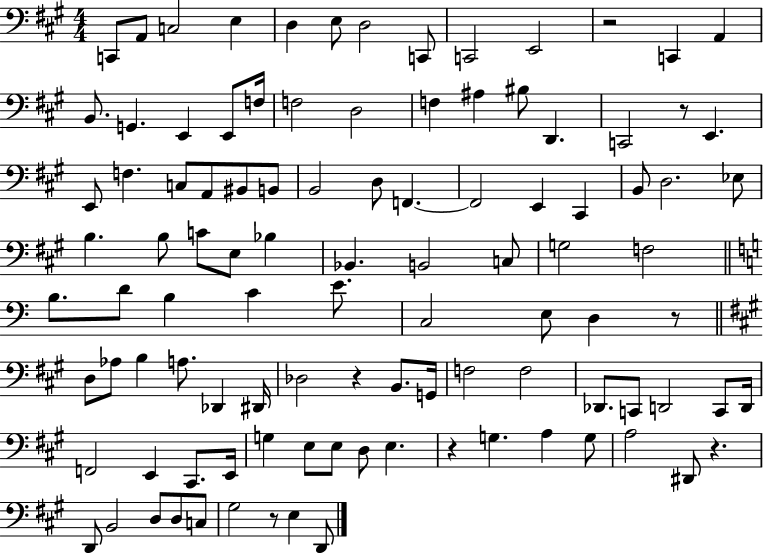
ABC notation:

X:1
T:
M:4/4
L:1/8
K:A clef=bass
=C,, A,, =C,4 E,2 | D,2 E, D,4 =C,, | =C,,4 E,,4 | z4 =C,,2 A,,2 |
B,,3/2 =G,,3 E,,2 E,, =F,/2 | =F,4 D,4 | =F,2 ^A,2 ^B, D,,3 | =C,,4 z E,,3 |
E,, =F,3 =C, A,, ^B,, =B,, | B,,4 D, =F,,3- | =F,,4 E,,2 C,,2 | B,, D,6 _E, |
B,3 B, =C E, _B,2 | _B,,3 =B,,4 =C, | =G,4 =F,4 ||
K:C clef=bass
B,3/2 D B,2 C2 E3/2 | C,4 E, D,2 z ||
K:A clef=bass
D, _A, B,2 =A,3/2 _D,,2 ^D,,/2 | _D,4 z2 B,,3/2 =G,,/2 | =F,4 =F,4 | _D,,3/2 =C,, =D,,4 =C,, =D,,/2 |
=F,,4 E,,2 C,,3/2 E,,/2 | =G,2 E, E, D, E,3 | z2 =G,3 A,2 =G, | A,4 ^D,, z3 |
D,, B,,4 D, D, =C, | G,4 z E,2 D,, |]